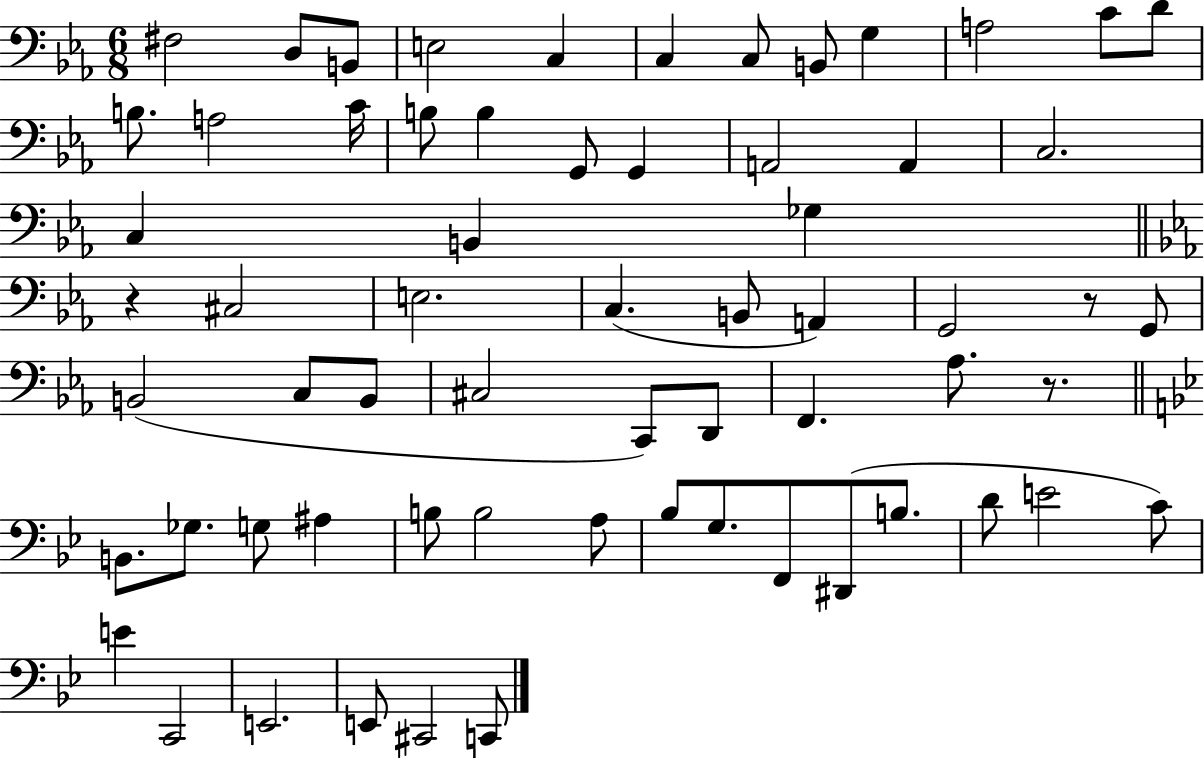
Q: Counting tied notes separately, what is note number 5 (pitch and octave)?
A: C3